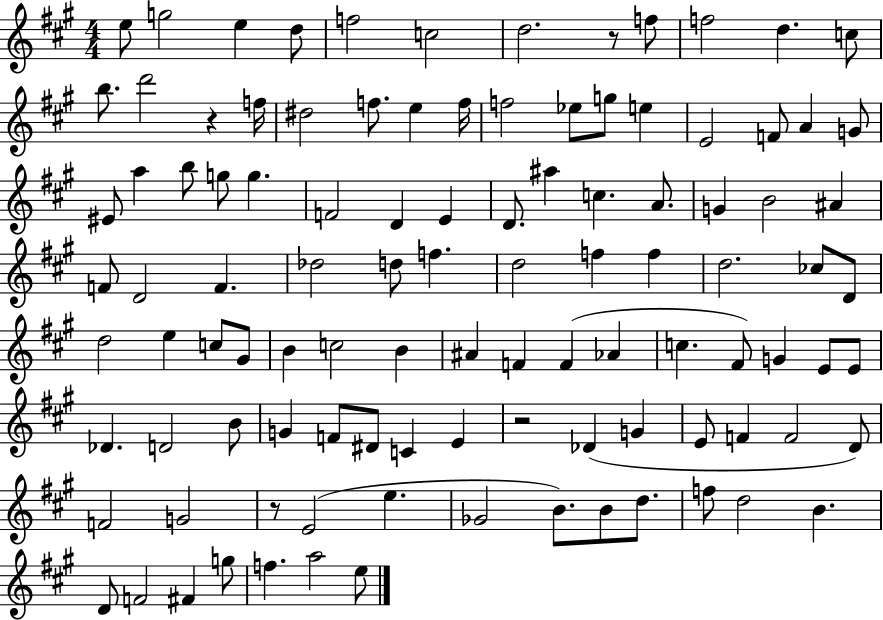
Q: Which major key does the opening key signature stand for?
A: A major